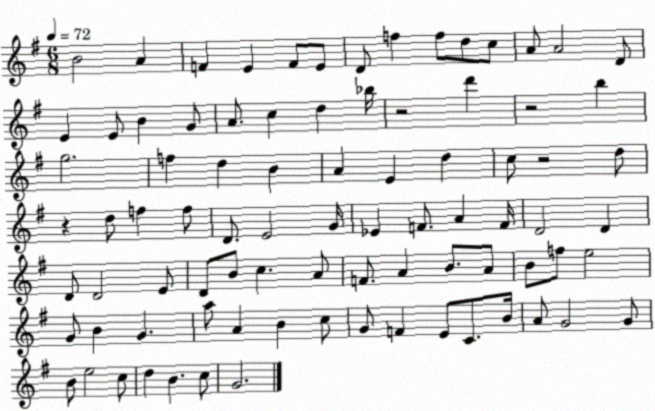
X:1
T:
M:6/8
L:1/8
Q:1/4=72
K:G
B4 A2 | =F2 E2 =F E | D =f2 =f d c | A A4 D |
E2 E B2 G | A3/2 c2 d2 _b/2 | z4 d'2 | z4 b2 |
g6 | =f2 d2 B2 | A2 E2 d2 | c z4 d |
z2 d =f2 =f | D3/2 E4 G/2 | _E2 =F3/2 A2 =F/2 | D4 D2 |
D D4 E | D B c3 A | =F3/2 A2 B3/2 A | B =f e4 |
G B2 G3 | a A2 B2 c | G =F2 E C3/2 B/2 | A G4 G |
B e4 c | d2 B3 c | G6 |]